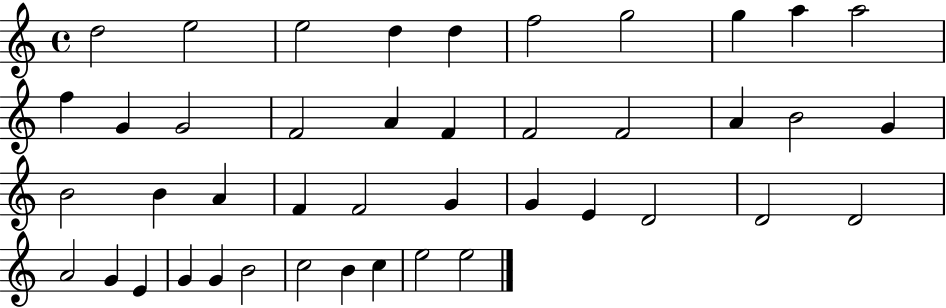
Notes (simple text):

D5/h E5/h E5/h D5/q D5/q F5/h G5/h G5/q A5/q A5/h F5/q G4/q G4/h F4/h A4/q F4/q F4/h F4/h A4/q B4/h G4/q B4/h B4/q A4/q F4/q F4/h G4/q G4/q E4/q D4/h D4/h D4/h A4/h G4/q E4/q G4/q G4/q B4/h C5/h B4/q C5/q E5/h E5/h